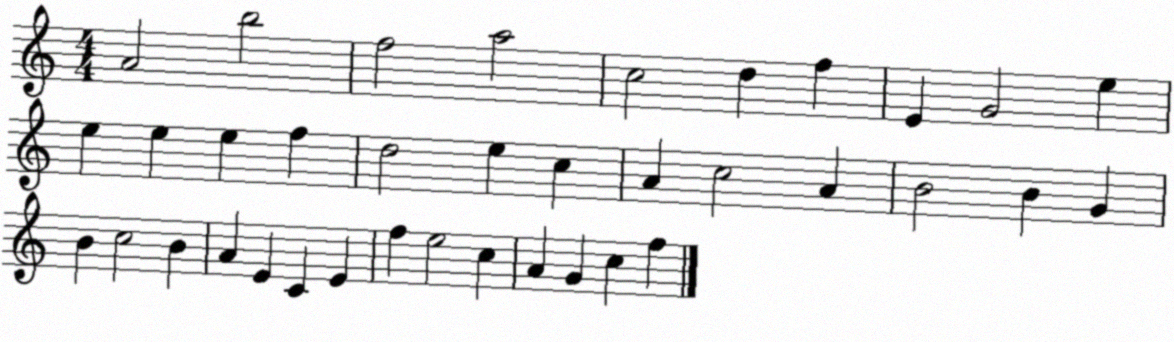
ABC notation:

X:1
T:
M:4/4
L:1/8
K:C
A4 b4 | f4 a4 | c4 d2 f2 | E2 G4 e2 |
e2 e2 e2 f2 | d4 e2 c2 | A2 c4 A2 | B4 B2 G2 |
B2 c4 B2 | A2 E2 C2 E2 | f2 e4 c2 | A2 G2 c2 f2 |]